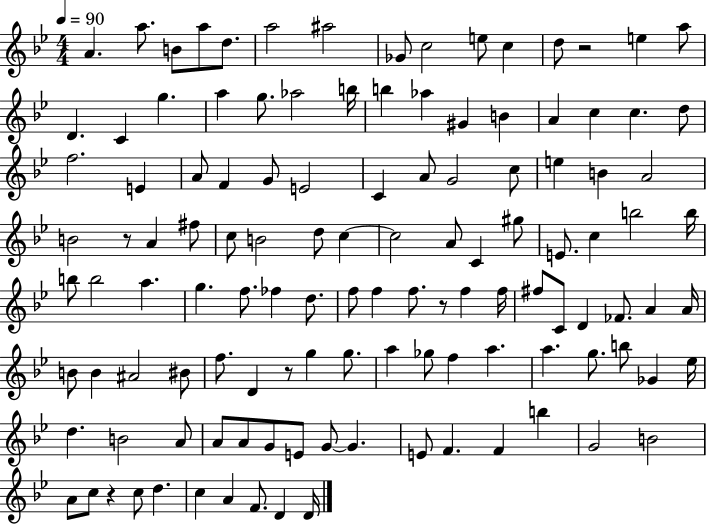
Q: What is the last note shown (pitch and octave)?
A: D4